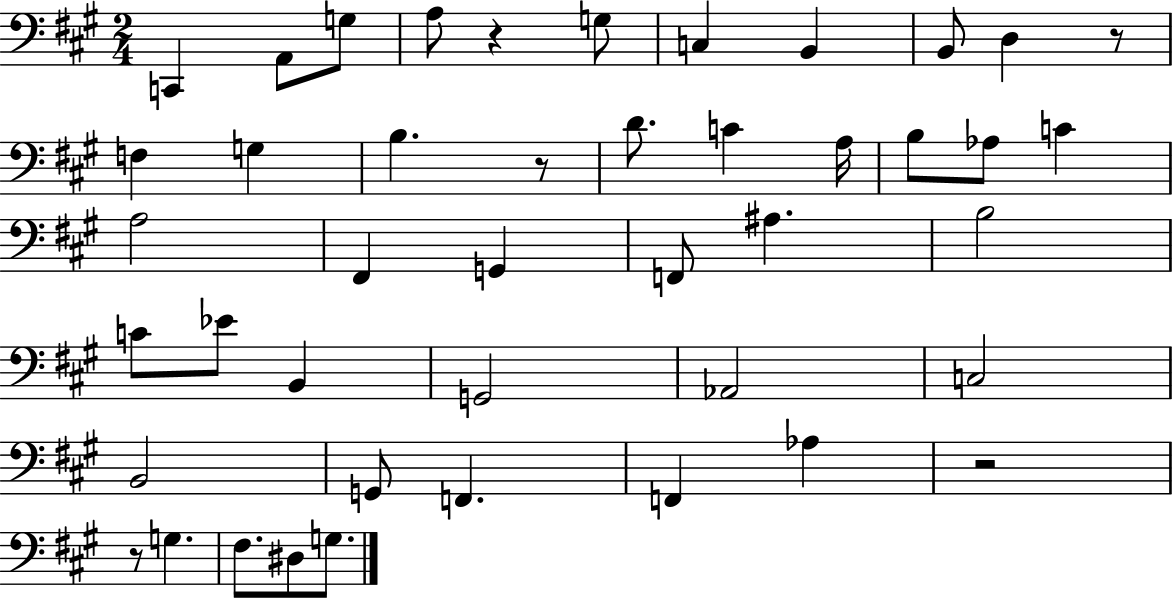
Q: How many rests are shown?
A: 5